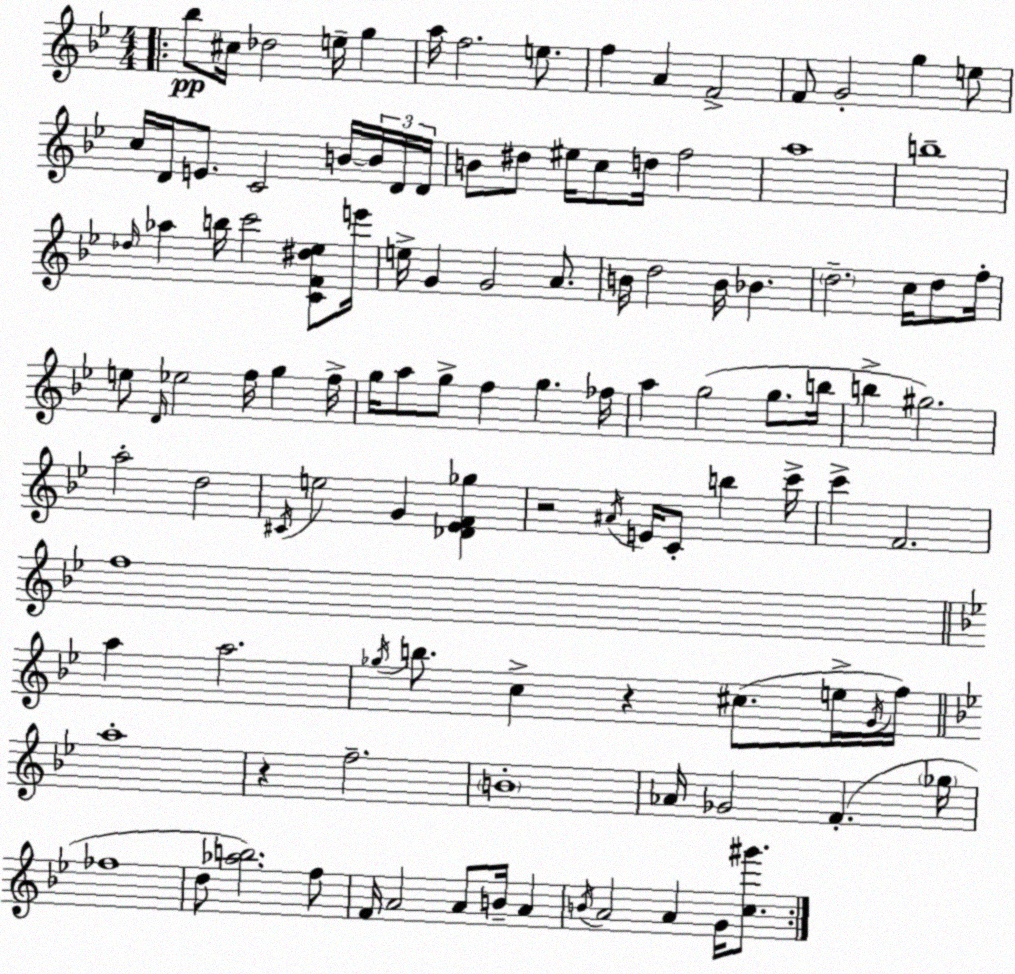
X:1
T:
M:4/4
L:1/8
K:Gm
|: !pp!b ^c/2 _d4 !tenuto!=e/2 g2 | a/2 f6 =e3/2 | f2 A2 !accent!F4 | F .G4 g2 =e |
c/2 D/2 =E3/2 C4 =B/2- (3=B/2 D/2 D/2 | =B ^d ^e/2 c =d/2 f4 | a8 | !tenuto!=b8 |
{_d/2} _a2 =b/2 c'4 [CF^de] =e'/2 | !accent!=e/2 G2 G4 A3/2 | =B/2 d4 =B/2 _B3 | !tenuto!d6 c/2 d .f/2 |
=e {D/2} _e4 f/2 g2 !accent!f/2 | g/2 a !accent!g f2 g3 _f/2 | a2 (g4 g3/2 =b/2 | !accent!=b2 ^g6) |
.a4 d4 | {/^C/2} =e4 G2 [_D_EF_g]2 | z4 {/^A/2} =E/2 .C =b2 !accent!c'/2 | !accent!c'2 F6 |
f8 ||
K:Bb
a2 a6 | {/_g/2} =b3/2 !accent!c2 z2 (^c3/2 !accent!=e/2 {/=G/2} f/2) ||
K:Gm
.a8 | z2 !tenuto!f6 | .=B8 | _A/2 _G4 (.F3 _g/2 |
_f8 | d [_a=b]6) f | F/2 A4 A !tenuto!=B/2 A2 | {/=B/2} A4 A2 G/2 [c^g']3/2 :|